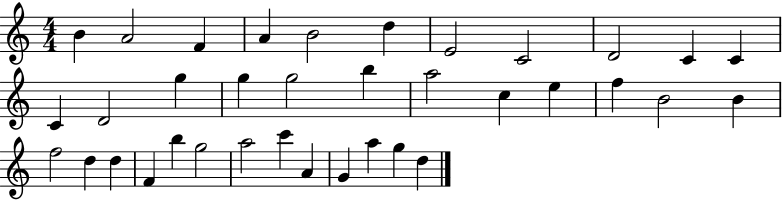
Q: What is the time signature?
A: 4/4